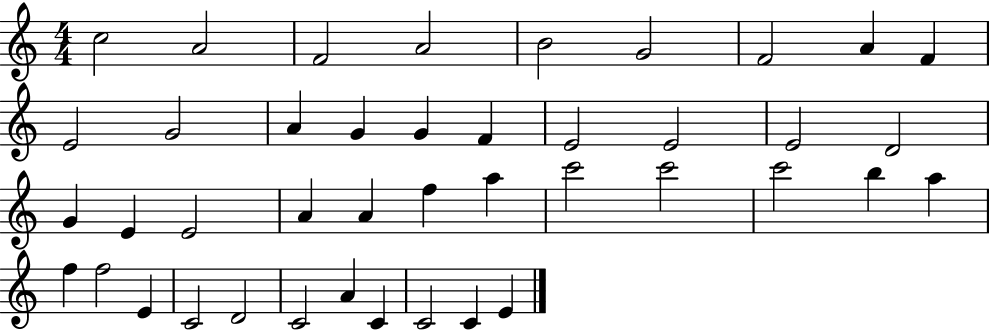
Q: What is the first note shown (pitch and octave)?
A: C5